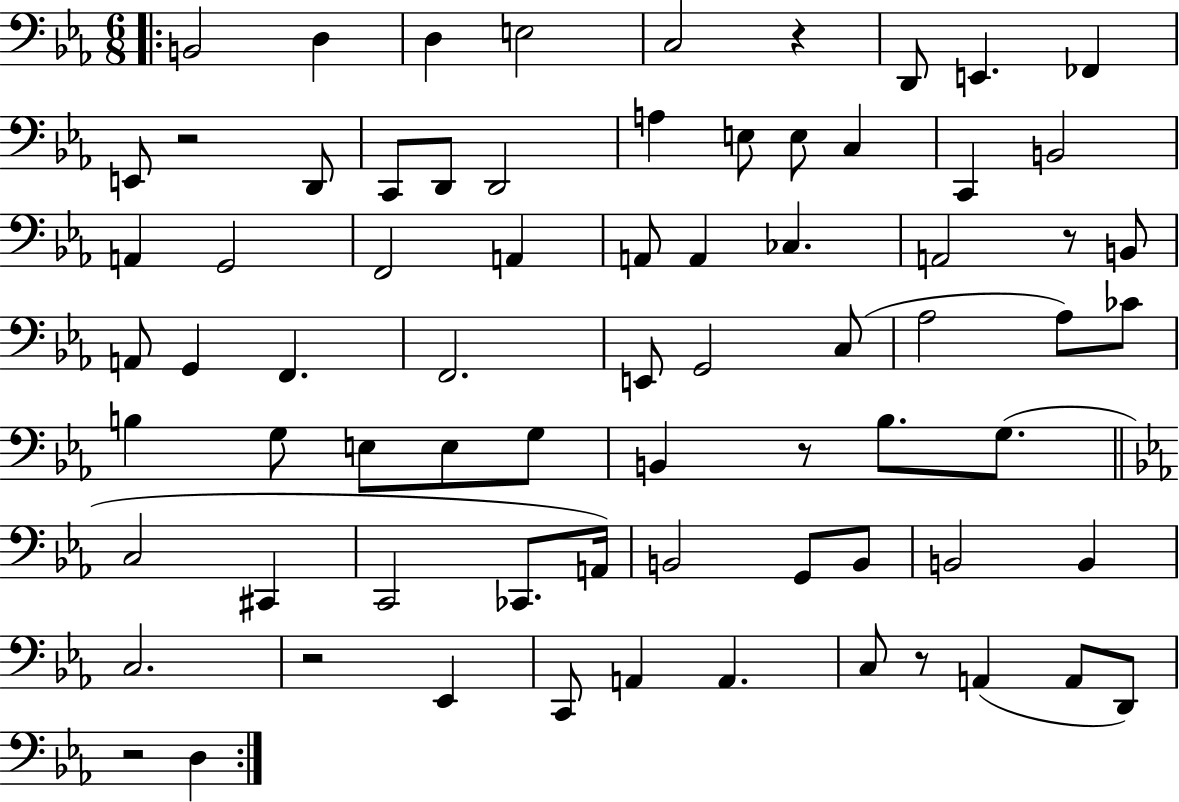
{
  \clef bass
  \numericTimeSignature
  \time 6/8
  \key ees \major
  \repeat volta 2 { \bar ".|:" b,2 d4 | d4 e2 | c2 r4 | d,8 e,4. fes,4 | \break e,8 r2 d,8 | c,8 d,8 d,2 | a4 e8 e8 c4 | c,4 b,2 | \break a,4 g,2 | f,2 a,4 | a,8 a,4 ces4. | a,2 r8 b,8 | \break a,8 g,4 f,4. | f,2. | e,8 g,2 c8( | aes2 aes8) ces'8 | \break b4 g8 e8 e8 g8 | b,4 r8 bes8. g8.( | \bar "||" \break \key c \minor c2 cis,4 | c,2 ces,8. a,16) | b,2 g,8 b,8 | b,2 b,4 | \break c2. | r2 ees,4 | c,8 a,4 a,4. | c8 r8 a,4( a,8 d,8) | \break r2 d4 | }
}